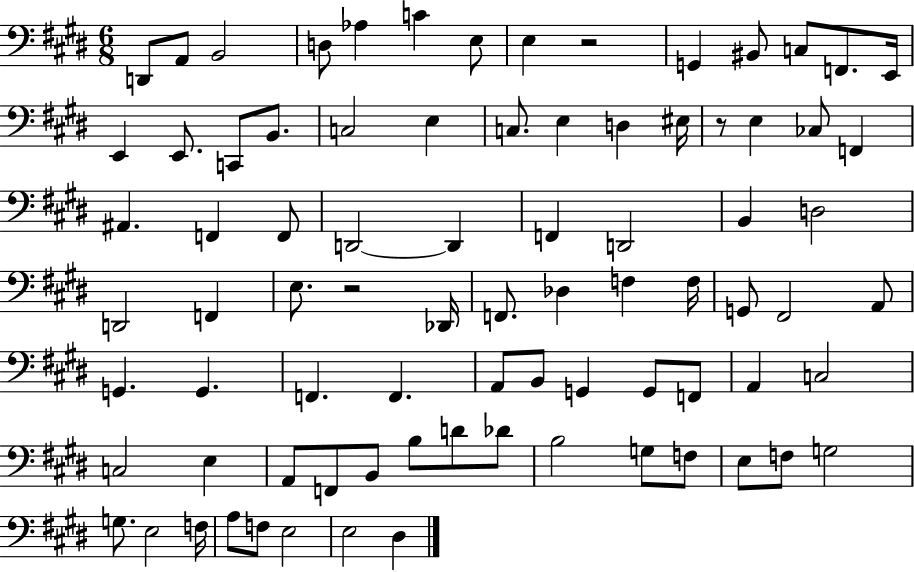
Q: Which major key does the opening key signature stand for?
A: E major